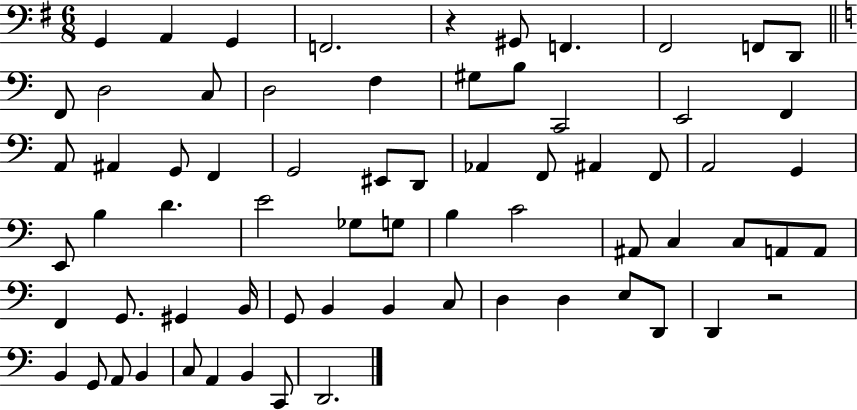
X:1
T:
M:6/8
L:1/8
K:G clef=bass
G,,2 A,,2 G,,2 | =F,,6 | z2 ^G,, =F,,3 | F,,4 =F,, D,, ||
K:C clef=bass
F,, D,4 C, | D,4 F,2 | ^G, B, C,,4 | E,,4 F,,2 |
A,, ^A,,2 G,, F,,2 | G,,4 ^E,, D,, | _A,,2 F,, ^A,,2 F,, | A,,4 G,,2 |
E,, B,2 D3 | E4 _G, =G, | B,2 C4 | ^A,, C,2 C, =A,, =A,, |
F,,2 G,,3/2 ^G,,2 B,,/2 | G,, B,,2 B,,2 C, | D,2 D,2 E, D,, | D,,2 z4 |
B,,2 G,, A,, B,,2 | C, A,,2 B,,2 C,, | D,,6 |]